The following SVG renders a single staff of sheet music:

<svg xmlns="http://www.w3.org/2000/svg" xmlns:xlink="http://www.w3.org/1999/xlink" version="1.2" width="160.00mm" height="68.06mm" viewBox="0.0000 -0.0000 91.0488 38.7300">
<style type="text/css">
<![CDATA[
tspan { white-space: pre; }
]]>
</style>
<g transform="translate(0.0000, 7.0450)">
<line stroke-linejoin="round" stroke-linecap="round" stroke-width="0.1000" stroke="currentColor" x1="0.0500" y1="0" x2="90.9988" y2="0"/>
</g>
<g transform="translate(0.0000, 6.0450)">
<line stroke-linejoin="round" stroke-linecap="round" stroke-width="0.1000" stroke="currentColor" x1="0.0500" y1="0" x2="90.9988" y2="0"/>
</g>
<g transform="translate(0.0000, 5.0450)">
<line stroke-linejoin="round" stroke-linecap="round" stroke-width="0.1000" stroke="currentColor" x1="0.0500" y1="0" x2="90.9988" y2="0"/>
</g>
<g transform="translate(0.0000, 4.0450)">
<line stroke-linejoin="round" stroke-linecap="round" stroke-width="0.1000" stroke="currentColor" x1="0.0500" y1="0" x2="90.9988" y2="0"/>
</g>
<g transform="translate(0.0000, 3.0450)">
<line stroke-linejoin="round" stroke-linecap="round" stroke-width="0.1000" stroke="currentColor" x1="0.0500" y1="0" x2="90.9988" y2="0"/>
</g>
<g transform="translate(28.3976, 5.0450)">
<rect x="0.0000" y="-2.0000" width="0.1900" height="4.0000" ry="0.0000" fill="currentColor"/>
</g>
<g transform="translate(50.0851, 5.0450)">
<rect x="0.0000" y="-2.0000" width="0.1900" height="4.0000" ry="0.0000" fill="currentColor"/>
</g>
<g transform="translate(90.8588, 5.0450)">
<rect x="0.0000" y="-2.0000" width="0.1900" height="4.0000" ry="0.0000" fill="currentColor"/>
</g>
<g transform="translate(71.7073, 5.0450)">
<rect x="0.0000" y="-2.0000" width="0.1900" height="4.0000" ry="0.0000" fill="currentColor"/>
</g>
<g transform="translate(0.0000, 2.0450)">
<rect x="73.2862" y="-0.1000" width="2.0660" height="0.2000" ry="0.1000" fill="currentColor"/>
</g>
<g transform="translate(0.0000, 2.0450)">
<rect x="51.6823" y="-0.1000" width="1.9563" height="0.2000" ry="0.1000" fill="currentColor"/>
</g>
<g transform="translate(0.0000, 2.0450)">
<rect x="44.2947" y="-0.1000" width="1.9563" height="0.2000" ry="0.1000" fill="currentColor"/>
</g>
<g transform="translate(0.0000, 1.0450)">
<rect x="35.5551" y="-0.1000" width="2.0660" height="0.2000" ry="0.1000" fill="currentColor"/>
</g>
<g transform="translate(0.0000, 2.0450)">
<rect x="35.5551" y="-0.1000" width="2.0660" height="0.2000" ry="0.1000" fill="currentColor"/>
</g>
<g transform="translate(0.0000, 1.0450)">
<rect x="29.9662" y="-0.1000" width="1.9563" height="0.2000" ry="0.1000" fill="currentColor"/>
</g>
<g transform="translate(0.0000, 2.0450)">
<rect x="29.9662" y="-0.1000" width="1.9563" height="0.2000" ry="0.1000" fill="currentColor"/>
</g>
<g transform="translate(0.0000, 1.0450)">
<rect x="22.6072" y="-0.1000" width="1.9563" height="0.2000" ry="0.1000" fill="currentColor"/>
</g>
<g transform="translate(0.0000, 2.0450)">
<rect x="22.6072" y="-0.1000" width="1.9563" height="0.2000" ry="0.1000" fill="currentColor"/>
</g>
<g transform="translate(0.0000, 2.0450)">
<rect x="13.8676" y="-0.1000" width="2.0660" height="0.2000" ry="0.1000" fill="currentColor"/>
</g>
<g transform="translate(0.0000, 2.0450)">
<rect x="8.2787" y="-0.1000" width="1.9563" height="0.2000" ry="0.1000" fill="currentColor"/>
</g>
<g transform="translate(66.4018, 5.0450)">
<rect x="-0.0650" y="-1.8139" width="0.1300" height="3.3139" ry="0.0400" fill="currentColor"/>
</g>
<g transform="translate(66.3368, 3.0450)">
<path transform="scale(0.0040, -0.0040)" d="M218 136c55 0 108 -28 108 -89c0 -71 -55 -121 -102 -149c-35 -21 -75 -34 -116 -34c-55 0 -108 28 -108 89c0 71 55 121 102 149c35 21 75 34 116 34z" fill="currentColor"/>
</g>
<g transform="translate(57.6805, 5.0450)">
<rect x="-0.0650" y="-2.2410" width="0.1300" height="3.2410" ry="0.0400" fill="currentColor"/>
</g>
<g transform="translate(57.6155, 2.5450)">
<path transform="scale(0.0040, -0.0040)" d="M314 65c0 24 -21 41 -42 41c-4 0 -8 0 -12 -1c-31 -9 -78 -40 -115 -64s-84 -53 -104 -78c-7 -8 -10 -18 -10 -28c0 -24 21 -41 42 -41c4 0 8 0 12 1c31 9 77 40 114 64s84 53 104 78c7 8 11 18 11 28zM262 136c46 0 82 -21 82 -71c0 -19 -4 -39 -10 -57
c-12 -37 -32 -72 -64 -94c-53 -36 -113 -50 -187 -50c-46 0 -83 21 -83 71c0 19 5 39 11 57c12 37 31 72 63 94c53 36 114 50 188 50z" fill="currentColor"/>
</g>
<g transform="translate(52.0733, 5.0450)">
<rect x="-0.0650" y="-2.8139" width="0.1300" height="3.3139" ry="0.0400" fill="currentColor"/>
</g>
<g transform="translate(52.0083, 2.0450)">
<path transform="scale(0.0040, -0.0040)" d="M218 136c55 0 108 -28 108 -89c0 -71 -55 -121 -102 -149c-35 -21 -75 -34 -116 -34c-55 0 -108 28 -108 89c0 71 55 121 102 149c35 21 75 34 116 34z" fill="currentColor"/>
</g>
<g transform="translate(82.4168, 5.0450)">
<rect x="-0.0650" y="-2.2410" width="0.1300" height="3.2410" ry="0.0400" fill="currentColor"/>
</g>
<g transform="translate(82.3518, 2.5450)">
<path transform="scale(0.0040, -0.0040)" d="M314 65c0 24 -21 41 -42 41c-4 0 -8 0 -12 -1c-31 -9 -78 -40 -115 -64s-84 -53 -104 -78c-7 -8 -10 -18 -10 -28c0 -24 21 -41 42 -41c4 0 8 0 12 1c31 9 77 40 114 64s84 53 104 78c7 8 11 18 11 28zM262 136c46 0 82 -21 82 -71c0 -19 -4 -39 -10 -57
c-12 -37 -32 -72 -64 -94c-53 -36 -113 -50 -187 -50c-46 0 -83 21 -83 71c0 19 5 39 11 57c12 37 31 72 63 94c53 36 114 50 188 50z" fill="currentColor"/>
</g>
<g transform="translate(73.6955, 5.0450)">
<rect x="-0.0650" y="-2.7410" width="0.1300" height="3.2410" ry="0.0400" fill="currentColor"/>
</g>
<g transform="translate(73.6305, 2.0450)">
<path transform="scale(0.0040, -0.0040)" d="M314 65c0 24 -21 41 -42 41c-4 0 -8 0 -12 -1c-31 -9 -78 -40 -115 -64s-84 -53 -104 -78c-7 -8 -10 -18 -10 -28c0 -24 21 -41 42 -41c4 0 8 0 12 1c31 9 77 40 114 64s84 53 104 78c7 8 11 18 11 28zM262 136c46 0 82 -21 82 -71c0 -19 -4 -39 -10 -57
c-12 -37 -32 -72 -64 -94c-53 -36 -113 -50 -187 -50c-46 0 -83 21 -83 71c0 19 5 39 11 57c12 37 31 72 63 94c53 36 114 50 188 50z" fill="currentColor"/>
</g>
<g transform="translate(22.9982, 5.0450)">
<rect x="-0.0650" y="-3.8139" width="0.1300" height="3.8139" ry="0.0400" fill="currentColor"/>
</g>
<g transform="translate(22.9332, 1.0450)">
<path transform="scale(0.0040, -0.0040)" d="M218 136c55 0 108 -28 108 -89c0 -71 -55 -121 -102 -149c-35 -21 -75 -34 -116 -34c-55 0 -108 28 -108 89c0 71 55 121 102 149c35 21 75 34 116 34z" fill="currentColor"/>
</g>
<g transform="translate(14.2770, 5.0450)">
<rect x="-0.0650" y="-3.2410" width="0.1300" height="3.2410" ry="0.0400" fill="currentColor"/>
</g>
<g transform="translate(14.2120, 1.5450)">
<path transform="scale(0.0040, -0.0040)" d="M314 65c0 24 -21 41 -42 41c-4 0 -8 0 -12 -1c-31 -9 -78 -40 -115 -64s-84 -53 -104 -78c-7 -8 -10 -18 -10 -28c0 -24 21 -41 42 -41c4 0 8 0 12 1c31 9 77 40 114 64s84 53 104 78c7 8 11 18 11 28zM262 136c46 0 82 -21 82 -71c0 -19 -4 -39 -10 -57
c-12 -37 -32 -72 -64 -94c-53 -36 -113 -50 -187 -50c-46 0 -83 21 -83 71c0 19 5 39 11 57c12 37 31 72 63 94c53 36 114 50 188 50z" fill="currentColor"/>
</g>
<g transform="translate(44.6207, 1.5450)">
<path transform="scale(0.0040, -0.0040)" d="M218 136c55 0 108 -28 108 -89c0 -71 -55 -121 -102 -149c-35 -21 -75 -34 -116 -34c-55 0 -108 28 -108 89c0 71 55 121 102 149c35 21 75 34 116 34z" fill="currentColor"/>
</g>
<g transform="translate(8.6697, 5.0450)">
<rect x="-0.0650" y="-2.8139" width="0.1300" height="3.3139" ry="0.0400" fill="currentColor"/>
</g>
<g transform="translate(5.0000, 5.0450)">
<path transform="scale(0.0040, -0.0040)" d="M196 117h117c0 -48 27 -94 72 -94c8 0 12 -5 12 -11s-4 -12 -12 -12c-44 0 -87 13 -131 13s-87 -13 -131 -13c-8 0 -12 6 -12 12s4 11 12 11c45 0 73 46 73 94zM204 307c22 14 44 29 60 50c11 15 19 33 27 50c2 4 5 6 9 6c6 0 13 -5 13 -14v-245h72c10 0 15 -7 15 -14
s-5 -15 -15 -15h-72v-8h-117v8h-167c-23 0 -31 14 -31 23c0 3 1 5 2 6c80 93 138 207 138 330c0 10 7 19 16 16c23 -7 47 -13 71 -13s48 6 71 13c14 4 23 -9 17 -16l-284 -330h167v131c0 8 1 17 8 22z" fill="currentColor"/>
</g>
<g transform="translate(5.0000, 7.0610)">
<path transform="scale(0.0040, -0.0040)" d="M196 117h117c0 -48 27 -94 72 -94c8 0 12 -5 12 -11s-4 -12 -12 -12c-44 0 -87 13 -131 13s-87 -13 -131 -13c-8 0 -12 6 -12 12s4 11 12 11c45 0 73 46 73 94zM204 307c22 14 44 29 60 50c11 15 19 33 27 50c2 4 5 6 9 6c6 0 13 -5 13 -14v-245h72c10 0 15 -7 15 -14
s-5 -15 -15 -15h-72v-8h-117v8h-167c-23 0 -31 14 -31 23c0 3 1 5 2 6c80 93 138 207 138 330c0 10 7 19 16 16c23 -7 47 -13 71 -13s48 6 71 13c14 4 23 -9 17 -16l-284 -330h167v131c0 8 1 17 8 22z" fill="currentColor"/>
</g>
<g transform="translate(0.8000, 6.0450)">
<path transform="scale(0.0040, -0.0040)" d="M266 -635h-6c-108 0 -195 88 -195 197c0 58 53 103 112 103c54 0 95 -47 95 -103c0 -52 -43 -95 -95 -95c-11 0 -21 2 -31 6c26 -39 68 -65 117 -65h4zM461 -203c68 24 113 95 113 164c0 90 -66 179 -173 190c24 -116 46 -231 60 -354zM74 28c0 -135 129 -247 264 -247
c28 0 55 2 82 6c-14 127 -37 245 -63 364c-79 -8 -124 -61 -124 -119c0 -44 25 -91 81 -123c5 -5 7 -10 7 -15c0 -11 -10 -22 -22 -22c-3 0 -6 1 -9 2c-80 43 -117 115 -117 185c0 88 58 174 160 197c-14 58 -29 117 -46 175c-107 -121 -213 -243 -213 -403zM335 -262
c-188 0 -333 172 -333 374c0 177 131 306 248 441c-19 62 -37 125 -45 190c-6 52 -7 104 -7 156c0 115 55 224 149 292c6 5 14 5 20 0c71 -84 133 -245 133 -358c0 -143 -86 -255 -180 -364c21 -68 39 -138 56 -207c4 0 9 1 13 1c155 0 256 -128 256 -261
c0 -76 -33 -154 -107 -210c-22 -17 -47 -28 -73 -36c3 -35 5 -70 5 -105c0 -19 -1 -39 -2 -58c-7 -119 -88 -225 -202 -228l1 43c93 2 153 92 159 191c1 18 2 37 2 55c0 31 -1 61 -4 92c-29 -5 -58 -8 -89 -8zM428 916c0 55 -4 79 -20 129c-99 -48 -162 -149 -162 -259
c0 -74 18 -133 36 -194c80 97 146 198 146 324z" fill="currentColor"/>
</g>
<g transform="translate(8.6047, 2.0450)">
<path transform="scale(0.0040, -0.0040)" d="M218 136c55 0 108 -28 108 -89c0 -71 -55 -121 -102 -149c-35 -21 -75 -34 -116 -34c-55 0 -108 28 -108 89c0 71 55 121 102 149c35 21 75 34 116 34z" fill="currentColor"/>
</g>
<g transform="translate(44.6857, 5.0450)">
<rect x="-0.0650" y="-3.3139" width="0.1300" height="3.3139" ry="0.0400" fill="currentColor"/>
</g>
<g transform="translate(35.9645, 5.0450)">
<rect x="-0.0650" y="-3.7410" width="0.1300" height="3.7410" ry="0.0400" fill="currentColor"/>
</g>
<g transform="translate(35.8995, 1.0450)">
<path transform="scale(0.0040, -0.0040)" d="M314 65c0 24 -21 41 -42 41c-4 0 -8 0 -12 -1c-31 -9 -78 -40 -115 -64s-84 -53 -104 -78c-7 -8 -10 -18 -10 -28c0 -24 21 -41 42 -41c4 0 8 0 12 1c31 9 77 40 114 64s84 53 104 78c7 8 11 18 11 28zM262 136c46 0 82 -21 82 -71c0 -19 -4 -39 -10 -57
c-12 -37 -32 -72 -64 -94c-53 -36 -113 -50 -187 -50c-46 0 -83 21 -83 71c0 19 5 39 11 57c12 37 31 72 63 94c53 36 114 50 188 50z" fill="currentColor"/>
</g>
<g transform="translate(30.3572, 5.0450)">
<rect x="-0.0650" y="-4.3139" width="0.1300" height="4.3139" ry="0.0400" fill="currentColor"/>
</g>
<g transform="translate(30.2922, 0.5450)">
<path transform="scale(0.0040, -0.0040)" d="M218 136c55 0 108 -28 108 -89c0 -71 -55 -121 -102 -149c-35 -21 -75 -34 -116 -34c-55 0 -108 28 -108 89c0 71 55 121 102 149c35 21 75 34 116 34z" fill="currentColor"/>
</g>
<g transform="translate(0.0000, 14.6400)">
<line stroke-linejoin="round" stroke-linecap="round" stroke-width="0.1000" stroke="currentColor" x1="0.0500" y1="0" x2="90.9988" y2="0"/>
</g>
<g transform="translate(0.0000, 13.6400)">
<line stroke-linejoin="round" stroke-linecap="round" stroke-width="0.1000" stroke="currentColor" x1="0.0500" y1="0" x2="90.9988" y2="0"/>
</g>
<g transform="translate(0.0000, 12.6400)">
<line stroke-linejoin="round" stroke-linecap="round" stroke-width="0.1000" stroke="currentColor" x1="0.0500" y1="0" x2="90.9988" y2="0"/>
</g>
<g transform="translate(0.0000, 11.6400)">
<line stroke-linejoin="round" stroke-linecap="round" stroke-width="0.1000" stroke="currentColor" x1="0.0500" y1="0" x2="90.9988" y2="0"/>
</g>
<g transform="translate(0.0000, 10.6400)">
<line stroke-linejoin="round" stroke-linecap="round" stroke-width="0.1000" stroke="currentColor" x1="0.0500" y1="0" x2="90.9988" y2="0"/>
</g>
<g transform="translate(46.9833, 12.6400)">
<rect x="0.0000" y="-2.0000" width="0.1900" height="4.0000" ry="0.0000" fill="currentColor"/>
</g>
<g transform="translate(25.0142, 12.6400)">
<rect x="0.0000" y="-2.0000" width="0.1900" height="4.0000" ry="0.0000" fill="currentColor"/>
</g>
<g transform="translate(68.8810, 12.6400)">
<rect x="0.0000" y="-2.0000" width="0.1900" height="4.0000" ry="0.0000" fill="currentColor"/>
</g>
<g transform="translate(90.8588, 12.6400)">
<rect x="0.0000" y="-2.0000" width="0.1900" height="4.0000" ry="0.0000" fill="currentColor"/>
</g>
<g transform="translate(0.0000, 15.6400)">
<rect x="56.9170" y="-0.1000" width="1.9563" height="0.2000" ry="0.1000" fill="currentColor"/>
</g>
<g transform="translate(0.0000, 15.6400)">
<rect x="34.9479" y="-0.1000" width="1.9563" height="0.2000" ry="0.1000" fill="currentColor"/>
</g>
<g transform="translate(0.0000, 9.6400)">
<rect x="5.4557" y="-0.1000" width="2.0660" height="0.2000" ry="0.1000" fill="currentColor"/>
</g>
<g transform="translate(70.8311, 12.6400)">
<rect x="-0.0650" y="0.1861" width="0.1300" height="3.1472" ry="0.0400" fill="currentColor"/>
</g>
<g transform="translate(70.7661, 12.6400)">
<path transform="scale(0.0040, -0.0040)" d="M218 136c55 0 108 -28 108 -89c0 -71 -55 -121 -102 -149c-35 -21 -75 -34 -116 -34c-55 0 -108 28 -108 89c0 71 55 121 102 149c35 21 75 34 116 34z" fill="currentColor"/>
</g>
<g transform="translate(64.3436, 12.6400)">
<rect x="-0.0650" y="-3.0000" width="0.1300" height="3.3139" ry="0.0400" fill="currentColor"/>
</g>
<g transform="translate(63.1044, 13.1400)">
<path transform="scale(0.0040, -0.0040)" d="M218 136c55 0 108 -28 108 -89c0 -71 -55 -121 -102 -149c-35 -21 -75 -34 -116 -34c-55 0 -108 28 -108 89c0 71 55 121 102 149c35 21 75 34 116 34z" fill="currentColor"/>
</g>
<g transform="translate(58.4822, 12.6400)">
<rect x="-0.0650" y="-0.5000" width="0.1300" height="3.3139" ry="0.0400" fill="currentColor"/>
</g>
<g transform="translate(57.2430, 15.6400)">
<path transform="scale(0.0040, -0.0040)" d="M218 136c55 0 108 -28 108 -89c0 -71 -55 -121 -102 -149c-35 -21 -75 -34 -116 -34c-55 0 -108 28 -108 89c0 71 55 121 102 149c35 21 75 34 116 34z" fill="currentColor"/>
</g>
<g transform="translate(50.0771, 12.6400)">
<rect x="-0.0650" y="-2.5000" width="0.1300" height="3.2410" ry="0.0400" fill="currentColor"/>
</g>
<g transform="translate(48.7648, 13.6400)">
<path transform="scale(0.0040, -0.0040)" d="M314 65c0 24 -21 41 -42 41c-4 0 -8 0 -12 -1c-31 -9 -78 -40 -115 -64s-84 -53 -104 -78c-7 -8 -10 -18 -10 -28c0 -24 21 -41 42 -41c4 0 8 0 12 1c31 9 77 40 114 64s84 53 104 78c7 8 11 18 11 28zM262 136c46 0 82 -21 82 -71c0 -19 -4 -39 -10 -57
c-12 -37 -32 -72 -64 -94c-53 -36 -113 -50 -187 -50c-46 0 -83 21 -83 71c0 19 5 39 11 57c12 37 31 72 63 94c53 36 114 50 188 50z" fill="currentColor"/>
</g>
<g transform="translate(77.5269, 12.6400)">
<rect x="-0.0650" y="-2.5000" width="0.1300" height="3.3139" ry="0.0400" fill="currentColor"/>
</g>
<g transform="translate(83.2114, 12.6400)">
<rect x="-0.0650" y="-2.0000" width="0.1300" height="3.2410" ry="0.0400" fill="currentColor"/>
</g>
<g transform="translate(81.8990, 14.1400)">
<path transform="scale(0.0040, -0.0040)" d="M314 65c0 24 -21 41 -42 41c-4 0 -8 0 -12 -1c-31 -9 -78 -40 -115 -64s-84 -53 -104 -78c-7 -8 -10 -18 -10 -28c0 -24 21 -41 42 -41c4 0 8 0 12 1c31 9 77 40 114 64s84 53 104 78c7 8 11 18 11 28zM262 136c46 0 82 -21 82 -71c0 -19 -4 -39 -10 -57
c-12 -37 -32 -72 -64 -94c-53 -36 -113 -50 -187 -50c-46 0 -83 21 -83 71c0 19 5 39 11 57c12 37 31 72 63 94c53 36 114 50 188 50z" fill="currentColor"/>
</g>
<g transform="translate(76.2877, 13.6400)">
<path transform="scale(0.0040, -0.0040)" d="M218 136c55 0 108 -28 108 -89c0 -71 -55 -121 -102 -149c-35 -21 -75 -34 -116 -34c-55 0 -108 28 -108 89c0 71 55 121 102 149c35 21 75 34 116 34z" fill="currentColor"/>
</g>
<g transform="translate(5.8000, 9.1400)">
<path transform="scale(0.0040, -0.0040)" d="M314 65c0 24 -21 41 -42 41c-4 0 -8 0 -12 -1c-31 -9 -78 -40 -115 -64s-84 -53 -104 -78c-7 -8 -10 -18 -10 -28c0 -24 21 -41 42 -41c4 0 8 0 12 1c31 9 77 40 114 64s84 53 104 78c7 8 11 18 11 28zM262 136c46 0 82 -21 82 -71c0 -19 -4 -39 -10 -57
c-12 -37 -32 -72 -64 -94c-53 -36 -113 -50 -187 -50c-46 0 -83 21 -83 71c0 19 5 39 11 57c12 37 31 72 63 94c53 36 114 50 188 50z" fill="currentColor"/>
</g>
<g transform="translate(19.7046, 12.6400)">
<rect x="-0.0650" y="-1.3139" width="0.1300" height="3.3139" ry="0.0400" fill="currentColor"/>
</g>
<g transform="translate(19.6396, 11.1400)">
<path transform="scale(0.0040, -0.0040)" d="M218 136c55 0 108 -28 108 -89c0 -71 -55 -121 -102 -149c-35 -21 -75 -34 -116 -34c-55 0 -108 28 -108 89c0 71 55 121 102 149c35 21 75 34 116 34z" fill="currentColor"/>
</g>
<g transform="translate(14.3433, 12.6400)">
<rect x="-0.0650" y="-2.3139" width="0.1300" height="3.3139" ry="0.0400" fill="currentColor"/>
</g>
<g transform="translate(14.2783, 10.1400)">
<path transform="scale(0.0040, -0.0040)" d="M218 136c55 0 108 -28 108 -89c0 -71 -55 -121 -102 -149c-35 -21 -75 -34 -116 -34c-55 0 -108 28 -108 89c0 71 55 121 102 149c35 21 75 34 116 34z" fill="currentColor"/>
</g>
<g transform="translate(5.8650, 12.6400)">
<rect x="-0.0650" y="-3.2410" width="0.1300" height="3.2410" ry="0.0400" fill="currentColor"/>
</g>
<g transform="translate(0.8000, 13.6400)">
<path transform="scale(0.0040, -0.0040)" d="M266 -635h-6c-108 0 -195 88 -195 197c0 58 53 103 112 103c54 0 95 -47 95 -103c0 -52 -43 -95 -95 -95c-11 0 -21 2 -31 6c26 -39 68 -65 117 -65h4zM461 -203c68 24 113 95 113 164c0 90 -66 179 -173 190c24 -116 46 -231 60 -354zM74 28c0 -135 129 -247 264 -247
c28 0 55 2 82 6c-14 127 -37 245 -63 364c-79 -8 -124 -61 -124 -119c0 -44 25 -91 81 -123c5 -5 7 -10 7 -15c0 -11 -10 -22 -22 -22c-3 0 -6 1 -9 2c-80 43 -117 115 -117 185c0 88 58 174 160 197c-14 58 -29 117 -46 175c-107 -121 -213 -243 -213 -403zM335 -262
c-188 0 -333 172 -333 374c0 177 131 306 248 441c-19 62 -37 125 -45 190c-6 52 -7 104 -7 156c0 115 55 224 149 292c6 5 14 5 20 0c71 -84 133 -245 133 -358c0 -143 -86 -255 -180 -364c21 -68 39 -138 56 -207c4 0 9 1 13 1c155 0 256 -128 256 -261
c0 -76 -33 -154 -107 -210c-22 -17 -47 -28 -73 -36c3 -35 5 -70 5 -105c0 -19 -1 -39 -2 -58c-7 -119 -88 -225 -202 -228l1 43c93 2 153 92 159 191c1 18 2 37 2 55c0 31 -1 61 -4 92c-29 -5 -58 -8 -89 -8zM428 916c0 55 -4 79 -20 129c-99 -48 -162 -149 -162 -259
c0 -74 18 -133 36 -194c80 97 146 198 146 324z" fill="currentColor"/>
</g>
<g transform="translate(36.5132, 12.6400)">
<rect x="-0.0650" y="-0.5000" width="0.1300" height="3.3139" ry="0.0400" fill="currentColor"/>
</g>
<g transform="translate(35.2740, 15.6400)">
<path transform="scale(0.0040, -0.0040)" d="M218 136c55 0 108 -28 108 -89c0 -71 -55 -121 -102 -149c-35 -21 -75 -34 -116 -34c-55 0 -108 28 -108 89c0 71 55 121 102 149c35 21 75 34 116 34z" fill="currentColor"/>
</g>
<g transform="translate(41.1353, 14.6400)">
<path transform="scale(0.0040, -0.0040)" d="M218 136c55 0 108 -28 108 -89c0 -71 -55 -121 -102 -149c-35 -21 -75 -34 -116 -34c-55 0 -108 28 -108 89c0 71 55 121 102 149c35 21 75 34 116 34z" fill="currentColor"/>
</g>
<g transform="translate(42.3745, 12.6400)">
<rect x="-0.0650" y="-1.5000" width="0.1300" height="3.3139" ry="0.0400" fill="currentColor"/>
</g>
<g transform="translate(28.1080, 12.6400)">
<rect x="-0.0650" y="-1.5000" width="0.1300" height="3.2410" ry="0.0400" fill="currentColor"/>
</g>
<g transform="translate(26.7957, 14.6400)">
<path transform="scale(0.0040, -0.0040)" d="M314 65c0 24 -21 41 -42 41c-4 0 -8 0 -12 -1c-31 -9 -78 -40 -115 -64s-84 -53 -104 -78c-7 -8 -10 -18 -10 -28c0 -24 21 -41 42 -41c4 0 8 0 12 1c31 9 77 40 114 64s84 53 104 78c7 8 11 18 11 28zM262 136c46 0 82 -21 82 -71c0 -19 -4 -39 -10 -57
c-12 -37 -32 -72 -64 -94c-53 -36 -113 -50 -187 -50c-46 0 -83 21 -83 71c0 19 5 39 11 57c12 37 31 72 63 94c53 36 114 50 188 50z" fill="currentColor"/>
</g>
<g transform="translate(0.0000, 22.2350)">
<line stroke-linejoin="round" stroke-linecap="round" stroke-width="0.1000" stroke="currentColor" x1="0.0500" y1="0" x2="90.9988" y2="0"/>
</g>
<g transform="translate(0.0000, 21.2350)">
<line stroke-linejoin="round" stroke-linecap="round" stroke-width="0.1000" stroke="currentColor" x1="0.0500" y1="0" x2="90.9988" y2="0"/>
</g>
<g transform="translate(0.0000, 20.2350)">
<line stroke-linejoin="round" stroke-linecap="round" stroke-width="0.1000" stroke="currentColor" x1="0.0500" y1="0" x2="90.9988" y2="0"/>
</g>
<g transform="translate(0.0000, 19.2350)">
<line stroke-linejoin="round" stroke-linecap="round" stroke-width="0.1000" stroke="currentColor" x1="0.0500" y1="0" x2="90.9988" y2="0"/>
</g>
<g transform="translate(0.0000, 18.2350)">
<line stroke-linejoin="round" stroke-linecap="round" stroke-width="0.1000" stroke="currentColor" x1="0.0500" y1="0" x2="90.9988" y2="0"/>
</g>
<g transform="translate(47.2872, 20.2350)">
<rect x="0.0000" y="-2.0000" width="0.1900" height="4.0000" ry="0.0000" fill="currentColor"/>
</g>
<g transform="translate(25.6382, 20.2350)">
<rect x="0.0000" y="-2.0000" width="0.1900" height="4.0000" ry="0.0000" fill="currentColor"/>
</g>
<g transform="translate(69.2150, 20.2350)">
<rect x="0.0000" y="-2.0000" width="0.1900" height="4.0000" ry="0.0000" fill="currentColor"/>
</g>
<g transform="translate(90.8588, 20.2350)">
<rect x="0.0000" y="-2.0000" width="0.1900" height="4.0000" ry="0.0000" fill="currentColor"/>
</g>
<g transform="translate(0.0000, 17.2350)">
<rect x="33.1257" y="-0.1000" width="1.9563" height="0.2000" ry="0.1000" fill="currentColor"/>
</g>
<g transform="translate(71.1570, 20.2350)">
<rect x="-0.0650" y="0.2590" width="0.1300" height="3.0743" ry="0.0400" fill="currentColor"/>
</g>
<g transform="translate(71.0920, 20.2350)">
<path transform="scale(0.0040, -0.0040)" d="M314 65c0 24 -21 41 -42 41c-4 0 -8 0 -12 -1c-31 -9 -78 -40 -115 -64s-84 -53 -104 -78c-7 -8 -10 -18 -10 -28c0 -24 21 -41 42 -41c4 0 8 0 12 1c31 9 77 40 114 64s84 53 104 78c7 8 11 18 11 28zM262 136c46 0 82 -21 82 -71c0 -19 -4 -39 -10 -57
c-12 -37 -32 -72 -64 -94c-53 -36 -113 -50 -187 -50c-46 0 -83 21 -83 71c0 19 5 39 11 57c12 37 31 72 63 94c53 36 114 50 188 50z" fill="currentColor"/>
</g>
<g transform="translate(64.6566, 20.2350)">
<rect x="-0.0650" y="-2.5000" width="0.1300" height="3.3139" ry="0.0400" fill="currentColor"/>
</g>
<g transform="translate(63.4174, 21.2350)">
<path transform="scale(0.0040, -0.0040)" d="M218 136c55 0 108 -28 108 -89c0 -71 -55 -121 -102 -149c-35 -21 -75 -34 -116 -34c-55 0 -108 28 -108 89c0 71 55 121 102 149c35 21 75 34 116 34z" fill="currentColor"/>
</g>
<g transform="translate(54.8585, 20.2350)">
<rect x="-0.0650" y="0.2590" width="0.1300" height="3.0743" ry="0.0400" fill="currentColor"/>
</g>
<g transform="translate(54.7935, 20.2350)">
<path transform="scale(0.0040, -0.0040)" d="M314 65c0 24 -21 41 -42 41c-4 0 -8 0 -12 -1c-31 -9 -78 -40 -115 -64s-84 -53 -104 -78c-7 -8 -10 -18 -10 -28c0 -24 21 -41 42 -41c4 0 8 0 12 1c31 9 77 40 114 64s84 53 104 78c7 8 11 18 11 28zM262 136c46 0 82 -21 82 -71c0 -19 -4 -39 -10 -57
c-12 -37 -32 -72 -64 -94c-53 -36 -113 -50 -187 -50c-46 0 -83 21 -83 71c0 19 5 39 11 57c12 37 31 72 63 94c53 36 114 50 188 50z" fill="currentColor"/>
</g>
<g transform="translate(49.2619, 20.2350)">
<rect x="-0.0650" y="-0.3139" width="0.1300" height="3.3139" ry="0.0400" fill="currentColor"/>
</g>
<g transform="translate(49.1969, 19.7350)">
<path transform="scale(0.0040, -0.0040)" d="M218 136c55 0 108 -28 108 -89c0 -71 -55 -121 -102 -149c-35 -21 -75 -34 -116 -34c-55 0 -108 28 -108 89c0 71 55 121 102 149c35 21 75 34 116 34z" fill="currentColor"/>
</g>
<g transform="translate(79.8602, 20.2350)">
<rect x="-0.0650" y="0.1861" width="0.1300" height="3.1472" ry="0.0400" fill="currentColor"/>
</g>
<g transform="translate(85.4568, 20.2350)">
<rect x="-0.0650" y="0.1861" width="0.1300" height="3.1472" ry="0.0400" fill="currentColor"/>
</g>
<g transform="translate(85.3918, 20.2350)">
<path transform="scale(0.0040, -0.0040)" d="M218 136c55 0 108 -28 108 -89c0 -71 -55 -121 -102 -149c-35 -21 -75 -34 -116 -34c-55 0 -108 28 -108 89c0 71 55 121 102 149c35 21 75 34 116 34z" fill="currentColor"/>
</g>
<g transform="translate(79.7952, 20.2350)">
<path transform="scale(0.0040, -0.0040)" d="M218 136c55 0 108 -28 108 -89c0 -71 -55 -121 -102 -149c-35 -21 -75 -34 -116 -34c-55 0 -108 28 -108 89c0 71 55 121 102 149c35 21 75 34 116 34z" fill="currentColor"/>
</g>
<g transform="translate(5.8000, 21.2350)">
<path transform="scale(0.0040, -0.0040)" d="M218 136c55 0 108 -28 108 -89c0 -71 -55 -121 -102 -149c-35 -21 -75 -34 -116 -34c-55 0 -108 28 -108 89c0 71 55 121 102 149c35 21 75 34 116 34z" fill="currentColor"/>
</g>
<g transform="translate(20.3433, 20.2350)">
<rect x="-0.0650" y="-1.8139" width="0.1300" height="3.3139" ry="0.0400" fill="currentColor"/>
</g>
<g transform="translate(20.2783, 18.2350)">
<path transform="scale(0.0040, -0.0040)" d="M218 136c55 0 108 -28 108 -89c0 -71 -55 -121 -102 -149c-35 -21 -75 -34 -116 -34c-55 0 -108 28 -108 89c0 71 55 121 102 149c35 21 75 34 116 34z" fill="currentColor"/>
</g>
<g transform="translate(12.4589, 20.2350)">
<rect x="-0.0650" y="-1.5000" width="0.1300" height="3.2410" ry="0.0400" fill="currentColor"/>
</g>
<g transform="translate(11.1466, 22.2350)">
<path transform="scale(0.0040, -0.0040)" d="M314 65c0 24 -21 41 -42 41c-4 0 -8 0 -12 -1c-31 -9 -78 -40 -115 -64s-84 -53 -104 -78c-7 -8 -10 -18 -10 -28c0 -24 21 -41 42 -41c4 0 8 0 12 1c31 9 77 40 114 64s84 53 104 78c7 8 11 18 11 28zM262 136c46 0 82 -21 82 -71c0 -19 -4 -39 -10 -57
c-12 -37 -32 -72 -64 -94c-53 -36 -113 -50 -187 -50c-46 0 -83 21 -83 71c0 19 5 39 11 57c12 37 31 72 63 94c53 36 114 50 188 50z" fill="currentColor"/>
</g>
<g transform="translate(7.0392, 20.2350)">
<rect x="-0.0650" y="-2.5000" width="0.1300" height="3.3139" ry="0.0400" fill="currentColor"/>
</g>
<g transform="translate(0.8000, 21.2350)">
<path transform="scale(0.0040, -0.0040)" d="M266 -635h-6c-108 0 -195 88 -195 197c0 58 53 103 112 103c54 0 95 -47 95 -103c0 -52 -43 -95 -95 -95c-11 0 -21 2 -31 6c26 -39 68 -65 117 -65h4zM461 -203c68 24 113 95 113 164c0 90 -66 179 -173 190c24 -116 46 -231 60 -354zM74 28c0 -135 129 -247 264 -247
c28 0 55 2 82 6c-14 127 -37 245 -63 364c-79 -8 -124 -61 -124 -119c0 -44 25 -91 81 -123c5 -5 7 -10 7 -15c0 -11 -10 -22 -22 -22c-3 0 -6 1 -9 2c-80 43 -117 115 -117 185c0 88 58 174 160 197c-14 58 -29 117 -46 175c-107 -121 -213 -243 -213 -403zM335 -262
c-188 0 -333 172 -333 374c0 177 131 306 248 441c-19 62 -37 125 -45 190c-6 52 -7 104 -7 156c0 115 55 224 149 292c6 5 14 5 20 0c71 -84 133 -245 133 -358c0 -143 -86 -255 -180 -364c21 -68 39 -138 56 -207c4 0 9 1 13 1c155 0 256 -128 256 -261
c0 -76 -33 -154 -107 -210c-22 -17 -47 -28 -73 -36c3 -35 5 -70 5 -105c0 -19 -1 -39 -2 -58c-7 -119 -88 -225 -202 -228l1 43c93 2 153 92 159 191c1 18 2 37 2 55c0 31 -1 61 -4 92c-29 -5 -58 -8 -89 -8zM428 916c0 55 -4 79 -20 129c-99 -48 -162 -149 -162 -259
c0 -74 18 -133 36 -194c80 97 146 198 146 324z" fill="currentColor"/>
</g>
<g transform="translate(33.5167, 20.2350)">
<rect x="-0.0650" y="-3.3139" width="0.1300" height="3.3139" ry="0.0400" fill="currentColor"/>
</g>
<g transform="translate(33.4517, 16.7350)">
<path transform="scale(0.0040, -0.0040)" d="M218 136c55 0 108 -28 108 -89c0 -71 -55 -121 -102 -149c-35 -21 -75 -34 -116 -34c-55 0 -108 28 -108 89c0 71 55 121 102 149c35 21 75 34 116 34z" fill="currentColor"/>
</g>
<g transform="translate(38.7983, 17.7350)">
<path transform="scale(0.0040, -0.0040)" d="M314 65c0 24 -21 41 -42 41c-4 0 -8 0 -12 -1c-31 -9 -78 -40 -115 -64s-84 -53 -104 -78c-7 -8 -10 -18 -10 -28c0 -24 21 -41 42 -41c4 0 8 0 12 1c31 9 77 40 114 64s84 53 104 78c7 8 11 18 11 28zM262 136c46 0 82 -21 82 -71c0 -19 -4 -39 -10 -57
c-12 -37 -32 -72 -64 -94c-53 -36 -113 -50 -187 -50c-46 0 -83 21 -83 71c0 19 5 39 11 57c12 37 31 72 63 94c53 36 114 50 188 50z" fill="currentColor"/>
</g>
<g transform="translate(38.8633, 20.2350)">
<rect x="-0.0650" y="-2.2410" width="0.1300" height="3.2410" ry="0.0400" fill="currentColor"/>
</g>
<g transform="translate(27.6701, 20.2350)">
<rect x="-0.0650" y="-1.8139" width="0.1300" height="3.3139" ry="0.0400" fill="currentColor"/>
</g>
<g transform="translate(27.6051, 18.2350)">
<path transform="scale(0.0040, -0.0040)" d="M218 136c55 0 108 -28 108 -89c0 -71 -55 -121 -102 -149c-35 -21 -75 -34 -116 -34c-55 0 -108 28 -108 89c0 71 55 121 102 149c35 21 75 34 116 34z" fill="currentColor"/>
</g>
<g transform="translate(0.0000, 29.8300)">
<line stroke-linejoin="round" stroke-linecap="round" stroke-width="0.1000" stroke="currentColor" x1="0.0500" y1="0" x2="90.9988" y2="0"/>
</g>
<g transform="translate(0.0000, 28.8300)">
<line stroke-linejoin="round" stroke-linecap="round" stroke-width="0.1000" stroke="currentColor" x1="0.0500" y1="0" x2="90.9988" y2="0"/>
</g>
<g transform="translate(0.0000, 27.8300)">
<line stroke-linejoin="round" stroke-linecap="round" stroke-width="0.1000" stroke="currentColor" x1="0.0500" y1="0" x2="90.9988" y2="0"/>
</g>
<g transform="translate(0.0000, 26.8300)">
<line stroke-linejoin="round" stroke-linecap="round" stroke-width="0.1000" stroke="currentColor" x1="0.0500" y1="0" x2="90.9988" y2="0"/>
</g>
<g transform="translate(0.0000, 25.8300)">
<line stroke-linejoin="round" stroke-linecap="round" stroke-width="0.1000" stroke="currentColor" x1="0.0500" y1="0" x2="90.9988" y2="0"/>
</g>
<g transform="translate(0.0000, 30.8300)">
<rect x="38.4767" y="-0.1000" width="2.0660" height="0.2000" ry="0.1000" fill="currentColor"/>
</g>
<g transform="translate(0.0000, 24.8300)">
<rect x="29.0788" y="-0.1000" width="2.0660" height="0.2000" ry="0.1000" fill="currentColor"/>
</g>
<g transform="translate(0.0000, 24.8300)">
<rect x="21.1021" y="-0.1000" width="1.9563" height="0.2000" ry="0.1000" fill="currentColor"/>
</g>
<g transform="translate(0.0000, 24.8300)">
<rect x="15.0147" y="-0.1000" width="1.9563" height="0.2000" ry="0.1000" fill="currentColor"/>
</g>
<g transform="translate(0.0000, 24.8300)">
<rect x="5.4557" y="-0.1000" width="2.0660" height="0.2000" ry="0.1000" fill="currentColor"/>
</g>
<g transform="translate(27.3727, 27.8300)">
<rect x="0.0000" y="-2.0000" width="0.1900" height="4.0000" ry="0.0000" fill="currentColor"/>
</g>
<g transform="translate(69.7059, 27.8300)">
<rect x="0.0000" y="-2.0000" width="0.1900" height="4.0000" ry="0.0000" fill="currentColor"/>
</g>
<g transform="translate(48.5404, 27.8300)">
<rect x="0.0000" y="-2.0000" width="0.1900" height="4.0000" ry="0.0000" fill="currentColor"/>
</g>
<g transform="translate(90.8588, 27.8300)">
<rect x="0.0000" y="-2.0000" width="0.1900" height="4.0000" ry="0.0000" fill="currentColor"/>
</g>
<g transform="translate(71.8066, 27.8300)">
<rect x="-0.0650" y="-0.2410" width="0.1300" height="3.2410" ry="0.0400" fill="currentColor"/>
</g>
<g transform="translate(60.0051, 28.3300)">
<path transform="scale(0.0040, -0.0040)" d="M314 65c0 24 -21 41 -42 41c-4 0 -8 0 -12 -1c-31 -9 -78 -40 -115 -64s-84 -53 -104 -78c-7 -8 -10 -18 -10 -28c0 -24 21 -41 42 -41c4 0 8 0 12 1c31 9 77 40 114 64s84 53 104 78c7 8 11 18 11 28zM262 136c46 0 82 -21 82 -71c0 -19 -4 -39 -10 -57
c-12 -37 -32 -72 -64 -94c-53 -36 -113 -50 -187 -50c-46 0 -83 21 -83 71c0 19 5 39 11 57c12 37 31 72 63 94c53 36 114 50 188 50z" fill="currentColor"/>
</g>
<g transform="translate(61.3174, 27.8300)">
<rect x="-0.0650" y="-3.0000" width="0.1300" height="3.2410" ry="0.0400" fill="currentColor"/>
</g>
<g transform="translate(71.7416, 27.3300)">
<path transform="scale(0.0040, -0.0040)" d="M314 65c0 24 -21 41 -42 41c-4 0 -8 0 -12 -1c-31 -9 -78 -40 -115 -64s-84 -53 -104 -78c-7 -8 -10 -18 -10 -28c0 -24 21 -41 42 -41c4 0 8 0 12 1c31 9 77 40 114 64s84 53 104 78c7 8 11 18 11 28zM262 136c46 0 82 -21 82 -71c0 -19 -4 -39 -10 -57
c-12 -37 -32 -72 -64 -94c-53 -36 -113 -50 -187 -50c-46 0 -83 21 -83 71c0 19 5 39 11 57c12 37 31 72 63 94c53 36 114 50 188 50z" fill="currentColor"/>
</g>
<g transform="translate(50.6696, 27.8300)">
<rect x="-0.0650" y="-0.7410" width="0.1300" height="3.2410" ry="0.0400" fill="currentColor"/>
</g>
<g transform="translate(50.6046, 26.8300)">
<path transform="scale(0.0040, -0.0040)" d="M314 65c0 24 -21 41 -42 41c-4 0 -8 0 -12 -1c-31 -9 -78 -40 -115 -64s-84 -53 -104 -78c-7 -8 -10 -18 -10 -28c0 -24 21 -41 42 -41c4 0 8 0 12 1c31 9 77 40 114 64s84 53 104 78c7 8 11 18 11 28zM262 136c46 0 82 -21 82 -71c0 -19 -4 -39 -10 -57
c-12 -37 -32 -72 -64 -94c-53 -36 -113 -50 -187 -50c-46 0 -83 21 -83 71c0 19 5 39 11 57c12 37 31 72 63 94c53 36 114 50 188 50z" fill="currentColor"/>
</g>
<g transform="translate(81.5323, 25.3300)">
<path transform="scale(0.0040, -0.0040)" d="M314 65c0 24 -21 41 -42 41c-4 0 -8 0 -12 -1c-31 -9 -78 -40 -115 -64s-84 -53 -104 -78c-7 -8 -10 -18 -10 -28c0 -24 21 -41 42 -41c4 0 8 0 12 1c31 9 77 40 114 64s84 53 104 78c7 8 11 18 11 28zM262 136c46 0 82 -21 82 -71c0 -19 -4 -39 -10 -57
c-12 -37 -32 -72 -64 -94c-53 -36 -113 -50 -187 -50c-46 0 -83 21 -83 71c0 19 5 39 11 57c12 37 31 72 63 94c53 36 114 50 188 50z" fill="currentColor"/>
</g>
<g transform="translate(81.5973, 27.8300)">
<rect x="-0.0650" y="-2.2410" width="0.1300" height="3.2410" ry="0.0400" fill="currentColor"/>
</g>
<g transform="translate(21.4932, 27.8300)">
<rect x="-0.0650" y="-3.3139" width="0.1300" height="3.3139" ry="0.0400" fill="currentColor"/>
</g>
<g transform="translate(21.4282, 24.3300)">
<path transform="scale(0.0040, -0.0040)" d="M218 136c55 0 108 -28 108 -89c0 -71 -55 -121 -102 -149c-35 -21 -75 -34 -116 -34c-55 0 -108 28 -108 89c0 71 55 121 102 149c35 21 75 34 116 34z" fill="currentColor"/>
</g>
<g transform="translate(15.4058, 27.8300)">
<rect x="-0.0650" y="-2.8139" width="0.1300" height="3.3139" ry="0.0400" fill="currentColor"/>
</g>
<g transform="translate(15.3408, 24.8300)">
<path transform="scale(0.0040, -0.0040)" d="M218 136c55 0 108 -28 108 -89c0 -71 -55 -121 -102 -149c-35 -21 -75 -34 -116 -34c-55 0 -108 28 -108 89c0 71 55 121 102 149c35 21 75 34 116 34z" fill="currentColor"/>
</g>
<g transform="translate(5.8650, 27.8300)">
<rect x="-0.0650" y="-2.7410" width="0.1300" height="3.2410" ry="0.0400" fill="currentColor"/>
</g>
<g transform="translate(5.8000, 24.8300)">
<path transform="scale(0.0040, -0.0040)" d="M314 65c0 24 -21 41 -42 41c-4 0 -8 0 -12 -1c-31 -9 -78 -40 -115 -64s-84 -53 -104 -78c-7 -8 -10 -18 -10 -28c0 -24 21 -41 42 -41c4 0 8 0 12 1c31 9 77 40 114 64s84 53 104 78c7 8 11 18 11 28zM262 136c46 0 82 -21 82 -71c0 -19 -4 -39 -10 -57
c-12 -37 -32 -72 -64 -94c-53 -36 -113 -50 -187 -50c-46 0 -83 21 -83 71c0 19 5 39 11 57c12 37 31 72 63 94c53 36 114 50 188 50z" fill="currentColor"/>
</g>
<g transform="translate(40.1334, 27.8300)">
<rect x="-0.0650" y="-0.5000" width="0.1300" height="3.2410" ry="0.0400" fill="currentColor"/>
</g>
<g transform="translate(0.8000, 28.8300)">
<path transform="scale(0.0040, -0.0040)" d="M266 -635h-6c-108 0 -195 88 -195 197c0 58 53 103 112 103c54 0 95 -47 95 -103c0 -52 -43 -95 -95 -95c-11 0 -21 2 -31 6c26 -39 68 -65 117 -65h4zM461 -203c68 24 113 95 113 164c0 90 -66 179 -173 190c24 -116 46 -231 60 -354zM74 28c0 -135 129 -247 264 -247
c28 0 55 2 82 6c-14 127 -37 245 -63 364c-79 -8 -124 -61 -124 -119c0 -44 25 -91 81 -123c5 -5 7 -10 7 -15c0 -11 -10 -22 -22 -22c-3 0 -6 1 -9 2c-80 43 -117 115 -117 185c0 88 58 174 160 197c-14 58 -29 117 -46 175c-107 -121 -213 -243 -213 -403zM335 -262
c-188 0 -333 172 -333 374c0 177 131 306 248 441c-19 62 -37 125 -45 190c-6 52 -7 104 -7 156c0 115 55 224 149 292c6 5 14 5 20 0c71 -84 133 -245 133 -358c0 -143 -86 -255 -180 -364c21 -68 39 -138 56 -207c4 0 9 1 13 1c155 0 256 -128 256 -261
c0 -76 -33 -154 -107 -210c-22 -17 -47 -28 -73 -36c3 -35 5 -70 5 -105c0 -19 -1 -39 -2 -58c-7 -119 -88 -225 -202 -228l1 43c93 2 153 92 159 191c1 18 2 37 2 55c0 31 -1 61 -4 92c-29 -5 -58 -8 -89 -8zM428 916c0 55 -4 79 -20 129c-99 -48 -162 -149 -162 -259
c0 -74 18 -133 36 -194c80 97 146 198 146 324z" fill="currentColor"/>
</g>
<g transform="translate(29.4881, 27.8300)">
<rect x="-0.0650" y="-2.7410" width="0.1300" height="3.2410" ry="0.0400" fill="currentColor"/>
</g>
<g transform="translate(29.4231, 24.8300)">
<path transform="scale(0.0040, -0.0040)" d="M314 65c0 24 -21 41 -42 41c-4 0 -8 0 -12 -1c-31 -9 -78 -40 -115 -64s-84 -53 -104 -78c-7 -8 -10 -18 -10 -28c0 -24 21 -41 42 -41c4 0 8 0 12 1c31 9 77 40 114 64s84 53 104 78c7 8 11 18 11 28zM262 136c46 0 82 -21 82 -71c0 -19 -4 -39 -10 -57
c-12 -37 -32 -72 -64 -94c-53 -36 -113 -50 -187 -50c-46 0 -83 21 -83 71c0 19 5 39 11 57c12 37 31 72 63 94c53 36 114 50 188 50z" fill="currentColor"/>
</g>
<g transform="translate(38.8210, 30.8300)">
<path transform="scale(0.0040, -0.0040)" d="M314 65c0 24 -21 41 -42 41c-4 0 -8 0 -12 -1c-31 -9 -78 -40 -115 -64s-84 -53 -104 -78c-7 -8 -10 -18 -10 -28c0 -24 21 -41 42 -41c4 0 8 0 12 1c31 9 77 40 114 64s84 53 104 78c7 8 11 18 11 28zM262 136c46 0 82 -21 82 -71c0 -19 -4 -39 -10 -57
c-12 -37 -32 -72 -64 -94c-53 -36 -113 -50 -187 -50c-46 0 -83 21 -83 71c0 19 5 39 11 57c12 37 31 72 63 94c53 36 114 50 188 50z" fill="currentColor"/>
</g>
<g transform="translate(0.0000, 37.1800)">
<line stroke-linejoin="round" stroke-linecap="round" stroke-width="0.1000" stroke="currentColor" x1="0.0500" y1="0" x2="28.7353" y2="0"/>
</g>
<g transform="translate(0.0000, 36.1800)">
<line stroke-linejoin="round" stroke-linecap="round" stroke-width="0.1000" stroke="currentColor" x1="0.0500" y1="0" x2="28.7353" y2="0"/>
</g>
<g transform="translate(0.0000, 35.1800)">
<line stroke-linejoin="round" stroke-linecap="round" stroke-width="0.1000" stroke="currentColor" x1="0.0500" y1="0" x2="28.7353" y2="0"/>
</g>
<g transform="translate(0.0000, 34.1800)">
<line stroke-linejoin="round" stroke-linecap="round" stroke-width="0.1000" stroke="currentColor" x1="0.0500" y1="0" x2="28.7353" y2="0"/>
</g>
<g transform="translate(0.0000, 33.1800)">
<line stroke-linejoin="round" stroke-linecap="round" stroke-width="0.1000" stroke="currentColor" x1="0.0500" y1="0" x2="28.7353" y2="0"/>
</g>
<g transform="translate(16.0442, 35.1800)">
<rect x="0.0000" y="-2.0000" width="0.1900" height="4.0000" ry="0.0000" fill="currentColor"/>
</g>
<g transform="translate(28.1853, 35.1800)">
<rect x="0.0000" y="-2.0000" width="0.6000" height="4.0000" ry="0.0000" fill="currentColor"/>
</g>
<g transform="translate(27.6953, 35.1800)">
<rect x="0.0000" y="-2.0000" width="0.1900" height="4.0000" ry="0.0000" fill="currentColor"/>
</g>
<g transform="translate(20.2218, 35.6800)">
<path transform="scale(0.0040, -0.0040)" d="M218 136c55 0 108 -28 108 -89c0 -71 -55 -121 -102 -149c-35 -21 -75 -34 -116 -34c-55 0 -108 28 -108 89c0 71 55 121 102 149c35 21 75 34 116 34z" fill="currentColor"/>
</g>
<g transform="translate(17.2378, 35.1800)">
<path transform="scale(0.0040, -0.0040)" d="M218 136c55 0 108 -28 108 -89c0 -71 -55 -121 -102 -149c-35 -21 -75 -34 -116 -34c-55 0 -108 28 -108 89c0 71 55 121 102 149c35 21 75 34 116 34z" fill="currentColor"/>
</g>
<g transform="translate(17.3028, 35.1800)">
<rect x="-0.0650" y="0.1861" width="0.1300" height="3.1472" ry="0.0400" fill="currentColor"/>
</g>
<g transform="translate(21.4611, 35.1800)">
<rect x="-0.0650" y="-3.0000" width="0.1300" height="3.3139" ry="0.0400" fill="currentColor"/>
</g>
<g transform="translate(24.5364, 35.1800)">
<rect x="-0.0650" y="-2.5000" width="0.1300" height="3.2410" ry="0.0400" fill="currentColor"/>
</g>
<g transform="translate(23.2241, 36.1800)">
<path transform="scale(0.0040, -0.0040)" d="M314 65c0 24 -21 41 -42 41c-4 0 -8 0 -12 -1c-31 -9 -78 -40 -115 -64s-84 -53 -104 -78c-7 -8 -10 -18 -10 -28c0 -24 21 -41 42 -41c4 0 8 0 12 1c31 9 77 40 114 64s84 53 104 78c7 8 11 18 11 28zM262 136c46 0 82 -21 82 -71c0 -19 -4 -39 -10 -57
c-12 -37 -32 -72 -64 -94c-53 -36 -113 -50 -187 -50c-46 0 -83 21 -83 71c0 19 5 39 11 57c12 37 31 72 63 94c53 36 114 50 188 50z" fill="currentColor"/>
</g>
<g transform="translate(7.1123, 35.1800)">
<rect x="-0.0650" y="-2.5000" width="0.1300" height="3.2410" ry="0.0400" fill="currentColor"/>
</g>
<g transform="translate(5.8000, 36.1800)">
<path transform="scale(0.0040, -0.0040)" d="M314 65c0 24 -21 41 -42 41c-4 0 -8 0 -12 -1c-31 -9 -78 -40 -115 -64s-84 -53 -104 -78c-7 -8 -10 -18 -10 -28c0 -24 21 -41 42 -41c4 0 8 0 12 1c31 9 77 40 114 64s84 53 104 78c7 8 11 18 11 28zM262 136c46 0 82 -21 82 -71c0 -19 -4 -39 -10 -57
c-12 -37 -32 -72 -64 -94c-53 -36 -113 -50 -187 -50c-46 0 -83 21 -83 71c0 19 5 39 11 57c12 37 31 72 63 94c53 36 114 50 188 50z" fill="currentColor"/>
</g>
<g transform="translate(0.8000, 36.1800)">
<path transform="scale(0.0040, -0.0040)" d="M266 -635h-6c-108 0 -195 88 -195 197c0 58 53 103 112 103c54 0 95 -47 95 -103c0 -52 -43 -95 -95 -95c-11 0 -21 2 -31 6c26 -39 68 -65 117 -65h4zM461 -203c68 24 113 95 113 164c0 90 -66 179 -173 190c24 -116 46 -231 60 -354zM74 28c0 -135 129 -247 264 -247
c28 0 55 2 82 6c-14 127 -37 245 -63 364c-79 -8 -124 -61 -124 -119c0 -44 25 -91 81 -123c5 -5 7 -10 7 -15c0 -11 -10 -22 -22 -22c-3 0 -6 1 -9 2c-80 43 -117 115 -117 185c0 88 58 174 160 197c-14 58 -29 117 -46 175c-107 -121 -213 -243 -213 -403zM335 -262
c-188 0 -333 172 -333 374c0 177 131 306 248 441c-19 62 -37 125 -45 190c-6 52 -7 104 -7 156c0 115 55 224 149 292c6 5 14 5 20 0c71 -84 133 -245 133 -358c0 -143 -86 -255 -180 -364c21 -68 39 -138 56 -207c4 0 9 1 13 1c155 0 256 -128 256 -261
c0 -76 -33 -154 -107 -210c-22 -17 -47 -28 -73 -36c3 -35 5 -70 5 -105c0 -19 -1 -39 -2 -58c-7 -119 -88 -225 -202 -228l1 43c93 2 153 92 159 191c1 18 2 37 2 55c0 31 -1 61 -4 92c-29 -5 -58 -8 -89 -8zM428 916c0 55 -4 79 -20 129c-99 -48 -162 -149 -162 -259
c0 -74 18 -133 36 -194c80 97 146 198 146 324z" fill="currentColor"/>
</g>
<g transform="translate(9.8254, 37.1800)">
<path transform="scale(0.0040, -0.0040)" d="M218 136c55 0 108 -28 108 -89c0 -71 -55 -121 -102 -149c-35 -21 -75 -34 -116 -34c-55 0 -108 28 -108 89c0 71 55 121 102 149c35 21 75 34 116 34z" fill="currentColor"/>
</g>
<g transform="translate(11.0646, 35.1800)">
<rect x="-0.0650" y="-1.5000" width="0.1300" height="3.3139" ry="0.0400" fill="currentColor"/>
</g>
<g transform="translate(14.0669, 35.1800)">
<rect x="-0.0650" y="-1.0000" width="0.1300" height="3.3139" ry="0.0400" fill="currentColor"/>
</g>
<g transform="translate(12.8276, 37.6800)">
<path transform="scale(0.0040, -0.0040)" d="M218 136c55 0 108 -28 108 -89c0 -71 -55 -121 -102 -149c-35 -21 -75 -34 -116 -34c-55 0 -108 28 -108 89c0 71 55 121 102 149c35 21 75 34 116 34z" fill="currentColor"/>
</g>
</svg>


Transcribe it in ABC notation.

X:1
T:
M:4/4
L:1/8
K:C
a2 b4 c'2 | d'2 c'4 b2 | a2 g4 f2 | a4 g4 |
b4 g2 e2 | E4 C2 E2 | G4 C2 A2 | B2 G2 F4 |
G2 E4 f2 | f2 b2 g4 | c2 B4 G2 | B4 B2 B2 |
a4 a2 b2 | a4 C4 | d4 A4 | c4 g4 |
G4 E2 D2 | B2 A2 G4 |]